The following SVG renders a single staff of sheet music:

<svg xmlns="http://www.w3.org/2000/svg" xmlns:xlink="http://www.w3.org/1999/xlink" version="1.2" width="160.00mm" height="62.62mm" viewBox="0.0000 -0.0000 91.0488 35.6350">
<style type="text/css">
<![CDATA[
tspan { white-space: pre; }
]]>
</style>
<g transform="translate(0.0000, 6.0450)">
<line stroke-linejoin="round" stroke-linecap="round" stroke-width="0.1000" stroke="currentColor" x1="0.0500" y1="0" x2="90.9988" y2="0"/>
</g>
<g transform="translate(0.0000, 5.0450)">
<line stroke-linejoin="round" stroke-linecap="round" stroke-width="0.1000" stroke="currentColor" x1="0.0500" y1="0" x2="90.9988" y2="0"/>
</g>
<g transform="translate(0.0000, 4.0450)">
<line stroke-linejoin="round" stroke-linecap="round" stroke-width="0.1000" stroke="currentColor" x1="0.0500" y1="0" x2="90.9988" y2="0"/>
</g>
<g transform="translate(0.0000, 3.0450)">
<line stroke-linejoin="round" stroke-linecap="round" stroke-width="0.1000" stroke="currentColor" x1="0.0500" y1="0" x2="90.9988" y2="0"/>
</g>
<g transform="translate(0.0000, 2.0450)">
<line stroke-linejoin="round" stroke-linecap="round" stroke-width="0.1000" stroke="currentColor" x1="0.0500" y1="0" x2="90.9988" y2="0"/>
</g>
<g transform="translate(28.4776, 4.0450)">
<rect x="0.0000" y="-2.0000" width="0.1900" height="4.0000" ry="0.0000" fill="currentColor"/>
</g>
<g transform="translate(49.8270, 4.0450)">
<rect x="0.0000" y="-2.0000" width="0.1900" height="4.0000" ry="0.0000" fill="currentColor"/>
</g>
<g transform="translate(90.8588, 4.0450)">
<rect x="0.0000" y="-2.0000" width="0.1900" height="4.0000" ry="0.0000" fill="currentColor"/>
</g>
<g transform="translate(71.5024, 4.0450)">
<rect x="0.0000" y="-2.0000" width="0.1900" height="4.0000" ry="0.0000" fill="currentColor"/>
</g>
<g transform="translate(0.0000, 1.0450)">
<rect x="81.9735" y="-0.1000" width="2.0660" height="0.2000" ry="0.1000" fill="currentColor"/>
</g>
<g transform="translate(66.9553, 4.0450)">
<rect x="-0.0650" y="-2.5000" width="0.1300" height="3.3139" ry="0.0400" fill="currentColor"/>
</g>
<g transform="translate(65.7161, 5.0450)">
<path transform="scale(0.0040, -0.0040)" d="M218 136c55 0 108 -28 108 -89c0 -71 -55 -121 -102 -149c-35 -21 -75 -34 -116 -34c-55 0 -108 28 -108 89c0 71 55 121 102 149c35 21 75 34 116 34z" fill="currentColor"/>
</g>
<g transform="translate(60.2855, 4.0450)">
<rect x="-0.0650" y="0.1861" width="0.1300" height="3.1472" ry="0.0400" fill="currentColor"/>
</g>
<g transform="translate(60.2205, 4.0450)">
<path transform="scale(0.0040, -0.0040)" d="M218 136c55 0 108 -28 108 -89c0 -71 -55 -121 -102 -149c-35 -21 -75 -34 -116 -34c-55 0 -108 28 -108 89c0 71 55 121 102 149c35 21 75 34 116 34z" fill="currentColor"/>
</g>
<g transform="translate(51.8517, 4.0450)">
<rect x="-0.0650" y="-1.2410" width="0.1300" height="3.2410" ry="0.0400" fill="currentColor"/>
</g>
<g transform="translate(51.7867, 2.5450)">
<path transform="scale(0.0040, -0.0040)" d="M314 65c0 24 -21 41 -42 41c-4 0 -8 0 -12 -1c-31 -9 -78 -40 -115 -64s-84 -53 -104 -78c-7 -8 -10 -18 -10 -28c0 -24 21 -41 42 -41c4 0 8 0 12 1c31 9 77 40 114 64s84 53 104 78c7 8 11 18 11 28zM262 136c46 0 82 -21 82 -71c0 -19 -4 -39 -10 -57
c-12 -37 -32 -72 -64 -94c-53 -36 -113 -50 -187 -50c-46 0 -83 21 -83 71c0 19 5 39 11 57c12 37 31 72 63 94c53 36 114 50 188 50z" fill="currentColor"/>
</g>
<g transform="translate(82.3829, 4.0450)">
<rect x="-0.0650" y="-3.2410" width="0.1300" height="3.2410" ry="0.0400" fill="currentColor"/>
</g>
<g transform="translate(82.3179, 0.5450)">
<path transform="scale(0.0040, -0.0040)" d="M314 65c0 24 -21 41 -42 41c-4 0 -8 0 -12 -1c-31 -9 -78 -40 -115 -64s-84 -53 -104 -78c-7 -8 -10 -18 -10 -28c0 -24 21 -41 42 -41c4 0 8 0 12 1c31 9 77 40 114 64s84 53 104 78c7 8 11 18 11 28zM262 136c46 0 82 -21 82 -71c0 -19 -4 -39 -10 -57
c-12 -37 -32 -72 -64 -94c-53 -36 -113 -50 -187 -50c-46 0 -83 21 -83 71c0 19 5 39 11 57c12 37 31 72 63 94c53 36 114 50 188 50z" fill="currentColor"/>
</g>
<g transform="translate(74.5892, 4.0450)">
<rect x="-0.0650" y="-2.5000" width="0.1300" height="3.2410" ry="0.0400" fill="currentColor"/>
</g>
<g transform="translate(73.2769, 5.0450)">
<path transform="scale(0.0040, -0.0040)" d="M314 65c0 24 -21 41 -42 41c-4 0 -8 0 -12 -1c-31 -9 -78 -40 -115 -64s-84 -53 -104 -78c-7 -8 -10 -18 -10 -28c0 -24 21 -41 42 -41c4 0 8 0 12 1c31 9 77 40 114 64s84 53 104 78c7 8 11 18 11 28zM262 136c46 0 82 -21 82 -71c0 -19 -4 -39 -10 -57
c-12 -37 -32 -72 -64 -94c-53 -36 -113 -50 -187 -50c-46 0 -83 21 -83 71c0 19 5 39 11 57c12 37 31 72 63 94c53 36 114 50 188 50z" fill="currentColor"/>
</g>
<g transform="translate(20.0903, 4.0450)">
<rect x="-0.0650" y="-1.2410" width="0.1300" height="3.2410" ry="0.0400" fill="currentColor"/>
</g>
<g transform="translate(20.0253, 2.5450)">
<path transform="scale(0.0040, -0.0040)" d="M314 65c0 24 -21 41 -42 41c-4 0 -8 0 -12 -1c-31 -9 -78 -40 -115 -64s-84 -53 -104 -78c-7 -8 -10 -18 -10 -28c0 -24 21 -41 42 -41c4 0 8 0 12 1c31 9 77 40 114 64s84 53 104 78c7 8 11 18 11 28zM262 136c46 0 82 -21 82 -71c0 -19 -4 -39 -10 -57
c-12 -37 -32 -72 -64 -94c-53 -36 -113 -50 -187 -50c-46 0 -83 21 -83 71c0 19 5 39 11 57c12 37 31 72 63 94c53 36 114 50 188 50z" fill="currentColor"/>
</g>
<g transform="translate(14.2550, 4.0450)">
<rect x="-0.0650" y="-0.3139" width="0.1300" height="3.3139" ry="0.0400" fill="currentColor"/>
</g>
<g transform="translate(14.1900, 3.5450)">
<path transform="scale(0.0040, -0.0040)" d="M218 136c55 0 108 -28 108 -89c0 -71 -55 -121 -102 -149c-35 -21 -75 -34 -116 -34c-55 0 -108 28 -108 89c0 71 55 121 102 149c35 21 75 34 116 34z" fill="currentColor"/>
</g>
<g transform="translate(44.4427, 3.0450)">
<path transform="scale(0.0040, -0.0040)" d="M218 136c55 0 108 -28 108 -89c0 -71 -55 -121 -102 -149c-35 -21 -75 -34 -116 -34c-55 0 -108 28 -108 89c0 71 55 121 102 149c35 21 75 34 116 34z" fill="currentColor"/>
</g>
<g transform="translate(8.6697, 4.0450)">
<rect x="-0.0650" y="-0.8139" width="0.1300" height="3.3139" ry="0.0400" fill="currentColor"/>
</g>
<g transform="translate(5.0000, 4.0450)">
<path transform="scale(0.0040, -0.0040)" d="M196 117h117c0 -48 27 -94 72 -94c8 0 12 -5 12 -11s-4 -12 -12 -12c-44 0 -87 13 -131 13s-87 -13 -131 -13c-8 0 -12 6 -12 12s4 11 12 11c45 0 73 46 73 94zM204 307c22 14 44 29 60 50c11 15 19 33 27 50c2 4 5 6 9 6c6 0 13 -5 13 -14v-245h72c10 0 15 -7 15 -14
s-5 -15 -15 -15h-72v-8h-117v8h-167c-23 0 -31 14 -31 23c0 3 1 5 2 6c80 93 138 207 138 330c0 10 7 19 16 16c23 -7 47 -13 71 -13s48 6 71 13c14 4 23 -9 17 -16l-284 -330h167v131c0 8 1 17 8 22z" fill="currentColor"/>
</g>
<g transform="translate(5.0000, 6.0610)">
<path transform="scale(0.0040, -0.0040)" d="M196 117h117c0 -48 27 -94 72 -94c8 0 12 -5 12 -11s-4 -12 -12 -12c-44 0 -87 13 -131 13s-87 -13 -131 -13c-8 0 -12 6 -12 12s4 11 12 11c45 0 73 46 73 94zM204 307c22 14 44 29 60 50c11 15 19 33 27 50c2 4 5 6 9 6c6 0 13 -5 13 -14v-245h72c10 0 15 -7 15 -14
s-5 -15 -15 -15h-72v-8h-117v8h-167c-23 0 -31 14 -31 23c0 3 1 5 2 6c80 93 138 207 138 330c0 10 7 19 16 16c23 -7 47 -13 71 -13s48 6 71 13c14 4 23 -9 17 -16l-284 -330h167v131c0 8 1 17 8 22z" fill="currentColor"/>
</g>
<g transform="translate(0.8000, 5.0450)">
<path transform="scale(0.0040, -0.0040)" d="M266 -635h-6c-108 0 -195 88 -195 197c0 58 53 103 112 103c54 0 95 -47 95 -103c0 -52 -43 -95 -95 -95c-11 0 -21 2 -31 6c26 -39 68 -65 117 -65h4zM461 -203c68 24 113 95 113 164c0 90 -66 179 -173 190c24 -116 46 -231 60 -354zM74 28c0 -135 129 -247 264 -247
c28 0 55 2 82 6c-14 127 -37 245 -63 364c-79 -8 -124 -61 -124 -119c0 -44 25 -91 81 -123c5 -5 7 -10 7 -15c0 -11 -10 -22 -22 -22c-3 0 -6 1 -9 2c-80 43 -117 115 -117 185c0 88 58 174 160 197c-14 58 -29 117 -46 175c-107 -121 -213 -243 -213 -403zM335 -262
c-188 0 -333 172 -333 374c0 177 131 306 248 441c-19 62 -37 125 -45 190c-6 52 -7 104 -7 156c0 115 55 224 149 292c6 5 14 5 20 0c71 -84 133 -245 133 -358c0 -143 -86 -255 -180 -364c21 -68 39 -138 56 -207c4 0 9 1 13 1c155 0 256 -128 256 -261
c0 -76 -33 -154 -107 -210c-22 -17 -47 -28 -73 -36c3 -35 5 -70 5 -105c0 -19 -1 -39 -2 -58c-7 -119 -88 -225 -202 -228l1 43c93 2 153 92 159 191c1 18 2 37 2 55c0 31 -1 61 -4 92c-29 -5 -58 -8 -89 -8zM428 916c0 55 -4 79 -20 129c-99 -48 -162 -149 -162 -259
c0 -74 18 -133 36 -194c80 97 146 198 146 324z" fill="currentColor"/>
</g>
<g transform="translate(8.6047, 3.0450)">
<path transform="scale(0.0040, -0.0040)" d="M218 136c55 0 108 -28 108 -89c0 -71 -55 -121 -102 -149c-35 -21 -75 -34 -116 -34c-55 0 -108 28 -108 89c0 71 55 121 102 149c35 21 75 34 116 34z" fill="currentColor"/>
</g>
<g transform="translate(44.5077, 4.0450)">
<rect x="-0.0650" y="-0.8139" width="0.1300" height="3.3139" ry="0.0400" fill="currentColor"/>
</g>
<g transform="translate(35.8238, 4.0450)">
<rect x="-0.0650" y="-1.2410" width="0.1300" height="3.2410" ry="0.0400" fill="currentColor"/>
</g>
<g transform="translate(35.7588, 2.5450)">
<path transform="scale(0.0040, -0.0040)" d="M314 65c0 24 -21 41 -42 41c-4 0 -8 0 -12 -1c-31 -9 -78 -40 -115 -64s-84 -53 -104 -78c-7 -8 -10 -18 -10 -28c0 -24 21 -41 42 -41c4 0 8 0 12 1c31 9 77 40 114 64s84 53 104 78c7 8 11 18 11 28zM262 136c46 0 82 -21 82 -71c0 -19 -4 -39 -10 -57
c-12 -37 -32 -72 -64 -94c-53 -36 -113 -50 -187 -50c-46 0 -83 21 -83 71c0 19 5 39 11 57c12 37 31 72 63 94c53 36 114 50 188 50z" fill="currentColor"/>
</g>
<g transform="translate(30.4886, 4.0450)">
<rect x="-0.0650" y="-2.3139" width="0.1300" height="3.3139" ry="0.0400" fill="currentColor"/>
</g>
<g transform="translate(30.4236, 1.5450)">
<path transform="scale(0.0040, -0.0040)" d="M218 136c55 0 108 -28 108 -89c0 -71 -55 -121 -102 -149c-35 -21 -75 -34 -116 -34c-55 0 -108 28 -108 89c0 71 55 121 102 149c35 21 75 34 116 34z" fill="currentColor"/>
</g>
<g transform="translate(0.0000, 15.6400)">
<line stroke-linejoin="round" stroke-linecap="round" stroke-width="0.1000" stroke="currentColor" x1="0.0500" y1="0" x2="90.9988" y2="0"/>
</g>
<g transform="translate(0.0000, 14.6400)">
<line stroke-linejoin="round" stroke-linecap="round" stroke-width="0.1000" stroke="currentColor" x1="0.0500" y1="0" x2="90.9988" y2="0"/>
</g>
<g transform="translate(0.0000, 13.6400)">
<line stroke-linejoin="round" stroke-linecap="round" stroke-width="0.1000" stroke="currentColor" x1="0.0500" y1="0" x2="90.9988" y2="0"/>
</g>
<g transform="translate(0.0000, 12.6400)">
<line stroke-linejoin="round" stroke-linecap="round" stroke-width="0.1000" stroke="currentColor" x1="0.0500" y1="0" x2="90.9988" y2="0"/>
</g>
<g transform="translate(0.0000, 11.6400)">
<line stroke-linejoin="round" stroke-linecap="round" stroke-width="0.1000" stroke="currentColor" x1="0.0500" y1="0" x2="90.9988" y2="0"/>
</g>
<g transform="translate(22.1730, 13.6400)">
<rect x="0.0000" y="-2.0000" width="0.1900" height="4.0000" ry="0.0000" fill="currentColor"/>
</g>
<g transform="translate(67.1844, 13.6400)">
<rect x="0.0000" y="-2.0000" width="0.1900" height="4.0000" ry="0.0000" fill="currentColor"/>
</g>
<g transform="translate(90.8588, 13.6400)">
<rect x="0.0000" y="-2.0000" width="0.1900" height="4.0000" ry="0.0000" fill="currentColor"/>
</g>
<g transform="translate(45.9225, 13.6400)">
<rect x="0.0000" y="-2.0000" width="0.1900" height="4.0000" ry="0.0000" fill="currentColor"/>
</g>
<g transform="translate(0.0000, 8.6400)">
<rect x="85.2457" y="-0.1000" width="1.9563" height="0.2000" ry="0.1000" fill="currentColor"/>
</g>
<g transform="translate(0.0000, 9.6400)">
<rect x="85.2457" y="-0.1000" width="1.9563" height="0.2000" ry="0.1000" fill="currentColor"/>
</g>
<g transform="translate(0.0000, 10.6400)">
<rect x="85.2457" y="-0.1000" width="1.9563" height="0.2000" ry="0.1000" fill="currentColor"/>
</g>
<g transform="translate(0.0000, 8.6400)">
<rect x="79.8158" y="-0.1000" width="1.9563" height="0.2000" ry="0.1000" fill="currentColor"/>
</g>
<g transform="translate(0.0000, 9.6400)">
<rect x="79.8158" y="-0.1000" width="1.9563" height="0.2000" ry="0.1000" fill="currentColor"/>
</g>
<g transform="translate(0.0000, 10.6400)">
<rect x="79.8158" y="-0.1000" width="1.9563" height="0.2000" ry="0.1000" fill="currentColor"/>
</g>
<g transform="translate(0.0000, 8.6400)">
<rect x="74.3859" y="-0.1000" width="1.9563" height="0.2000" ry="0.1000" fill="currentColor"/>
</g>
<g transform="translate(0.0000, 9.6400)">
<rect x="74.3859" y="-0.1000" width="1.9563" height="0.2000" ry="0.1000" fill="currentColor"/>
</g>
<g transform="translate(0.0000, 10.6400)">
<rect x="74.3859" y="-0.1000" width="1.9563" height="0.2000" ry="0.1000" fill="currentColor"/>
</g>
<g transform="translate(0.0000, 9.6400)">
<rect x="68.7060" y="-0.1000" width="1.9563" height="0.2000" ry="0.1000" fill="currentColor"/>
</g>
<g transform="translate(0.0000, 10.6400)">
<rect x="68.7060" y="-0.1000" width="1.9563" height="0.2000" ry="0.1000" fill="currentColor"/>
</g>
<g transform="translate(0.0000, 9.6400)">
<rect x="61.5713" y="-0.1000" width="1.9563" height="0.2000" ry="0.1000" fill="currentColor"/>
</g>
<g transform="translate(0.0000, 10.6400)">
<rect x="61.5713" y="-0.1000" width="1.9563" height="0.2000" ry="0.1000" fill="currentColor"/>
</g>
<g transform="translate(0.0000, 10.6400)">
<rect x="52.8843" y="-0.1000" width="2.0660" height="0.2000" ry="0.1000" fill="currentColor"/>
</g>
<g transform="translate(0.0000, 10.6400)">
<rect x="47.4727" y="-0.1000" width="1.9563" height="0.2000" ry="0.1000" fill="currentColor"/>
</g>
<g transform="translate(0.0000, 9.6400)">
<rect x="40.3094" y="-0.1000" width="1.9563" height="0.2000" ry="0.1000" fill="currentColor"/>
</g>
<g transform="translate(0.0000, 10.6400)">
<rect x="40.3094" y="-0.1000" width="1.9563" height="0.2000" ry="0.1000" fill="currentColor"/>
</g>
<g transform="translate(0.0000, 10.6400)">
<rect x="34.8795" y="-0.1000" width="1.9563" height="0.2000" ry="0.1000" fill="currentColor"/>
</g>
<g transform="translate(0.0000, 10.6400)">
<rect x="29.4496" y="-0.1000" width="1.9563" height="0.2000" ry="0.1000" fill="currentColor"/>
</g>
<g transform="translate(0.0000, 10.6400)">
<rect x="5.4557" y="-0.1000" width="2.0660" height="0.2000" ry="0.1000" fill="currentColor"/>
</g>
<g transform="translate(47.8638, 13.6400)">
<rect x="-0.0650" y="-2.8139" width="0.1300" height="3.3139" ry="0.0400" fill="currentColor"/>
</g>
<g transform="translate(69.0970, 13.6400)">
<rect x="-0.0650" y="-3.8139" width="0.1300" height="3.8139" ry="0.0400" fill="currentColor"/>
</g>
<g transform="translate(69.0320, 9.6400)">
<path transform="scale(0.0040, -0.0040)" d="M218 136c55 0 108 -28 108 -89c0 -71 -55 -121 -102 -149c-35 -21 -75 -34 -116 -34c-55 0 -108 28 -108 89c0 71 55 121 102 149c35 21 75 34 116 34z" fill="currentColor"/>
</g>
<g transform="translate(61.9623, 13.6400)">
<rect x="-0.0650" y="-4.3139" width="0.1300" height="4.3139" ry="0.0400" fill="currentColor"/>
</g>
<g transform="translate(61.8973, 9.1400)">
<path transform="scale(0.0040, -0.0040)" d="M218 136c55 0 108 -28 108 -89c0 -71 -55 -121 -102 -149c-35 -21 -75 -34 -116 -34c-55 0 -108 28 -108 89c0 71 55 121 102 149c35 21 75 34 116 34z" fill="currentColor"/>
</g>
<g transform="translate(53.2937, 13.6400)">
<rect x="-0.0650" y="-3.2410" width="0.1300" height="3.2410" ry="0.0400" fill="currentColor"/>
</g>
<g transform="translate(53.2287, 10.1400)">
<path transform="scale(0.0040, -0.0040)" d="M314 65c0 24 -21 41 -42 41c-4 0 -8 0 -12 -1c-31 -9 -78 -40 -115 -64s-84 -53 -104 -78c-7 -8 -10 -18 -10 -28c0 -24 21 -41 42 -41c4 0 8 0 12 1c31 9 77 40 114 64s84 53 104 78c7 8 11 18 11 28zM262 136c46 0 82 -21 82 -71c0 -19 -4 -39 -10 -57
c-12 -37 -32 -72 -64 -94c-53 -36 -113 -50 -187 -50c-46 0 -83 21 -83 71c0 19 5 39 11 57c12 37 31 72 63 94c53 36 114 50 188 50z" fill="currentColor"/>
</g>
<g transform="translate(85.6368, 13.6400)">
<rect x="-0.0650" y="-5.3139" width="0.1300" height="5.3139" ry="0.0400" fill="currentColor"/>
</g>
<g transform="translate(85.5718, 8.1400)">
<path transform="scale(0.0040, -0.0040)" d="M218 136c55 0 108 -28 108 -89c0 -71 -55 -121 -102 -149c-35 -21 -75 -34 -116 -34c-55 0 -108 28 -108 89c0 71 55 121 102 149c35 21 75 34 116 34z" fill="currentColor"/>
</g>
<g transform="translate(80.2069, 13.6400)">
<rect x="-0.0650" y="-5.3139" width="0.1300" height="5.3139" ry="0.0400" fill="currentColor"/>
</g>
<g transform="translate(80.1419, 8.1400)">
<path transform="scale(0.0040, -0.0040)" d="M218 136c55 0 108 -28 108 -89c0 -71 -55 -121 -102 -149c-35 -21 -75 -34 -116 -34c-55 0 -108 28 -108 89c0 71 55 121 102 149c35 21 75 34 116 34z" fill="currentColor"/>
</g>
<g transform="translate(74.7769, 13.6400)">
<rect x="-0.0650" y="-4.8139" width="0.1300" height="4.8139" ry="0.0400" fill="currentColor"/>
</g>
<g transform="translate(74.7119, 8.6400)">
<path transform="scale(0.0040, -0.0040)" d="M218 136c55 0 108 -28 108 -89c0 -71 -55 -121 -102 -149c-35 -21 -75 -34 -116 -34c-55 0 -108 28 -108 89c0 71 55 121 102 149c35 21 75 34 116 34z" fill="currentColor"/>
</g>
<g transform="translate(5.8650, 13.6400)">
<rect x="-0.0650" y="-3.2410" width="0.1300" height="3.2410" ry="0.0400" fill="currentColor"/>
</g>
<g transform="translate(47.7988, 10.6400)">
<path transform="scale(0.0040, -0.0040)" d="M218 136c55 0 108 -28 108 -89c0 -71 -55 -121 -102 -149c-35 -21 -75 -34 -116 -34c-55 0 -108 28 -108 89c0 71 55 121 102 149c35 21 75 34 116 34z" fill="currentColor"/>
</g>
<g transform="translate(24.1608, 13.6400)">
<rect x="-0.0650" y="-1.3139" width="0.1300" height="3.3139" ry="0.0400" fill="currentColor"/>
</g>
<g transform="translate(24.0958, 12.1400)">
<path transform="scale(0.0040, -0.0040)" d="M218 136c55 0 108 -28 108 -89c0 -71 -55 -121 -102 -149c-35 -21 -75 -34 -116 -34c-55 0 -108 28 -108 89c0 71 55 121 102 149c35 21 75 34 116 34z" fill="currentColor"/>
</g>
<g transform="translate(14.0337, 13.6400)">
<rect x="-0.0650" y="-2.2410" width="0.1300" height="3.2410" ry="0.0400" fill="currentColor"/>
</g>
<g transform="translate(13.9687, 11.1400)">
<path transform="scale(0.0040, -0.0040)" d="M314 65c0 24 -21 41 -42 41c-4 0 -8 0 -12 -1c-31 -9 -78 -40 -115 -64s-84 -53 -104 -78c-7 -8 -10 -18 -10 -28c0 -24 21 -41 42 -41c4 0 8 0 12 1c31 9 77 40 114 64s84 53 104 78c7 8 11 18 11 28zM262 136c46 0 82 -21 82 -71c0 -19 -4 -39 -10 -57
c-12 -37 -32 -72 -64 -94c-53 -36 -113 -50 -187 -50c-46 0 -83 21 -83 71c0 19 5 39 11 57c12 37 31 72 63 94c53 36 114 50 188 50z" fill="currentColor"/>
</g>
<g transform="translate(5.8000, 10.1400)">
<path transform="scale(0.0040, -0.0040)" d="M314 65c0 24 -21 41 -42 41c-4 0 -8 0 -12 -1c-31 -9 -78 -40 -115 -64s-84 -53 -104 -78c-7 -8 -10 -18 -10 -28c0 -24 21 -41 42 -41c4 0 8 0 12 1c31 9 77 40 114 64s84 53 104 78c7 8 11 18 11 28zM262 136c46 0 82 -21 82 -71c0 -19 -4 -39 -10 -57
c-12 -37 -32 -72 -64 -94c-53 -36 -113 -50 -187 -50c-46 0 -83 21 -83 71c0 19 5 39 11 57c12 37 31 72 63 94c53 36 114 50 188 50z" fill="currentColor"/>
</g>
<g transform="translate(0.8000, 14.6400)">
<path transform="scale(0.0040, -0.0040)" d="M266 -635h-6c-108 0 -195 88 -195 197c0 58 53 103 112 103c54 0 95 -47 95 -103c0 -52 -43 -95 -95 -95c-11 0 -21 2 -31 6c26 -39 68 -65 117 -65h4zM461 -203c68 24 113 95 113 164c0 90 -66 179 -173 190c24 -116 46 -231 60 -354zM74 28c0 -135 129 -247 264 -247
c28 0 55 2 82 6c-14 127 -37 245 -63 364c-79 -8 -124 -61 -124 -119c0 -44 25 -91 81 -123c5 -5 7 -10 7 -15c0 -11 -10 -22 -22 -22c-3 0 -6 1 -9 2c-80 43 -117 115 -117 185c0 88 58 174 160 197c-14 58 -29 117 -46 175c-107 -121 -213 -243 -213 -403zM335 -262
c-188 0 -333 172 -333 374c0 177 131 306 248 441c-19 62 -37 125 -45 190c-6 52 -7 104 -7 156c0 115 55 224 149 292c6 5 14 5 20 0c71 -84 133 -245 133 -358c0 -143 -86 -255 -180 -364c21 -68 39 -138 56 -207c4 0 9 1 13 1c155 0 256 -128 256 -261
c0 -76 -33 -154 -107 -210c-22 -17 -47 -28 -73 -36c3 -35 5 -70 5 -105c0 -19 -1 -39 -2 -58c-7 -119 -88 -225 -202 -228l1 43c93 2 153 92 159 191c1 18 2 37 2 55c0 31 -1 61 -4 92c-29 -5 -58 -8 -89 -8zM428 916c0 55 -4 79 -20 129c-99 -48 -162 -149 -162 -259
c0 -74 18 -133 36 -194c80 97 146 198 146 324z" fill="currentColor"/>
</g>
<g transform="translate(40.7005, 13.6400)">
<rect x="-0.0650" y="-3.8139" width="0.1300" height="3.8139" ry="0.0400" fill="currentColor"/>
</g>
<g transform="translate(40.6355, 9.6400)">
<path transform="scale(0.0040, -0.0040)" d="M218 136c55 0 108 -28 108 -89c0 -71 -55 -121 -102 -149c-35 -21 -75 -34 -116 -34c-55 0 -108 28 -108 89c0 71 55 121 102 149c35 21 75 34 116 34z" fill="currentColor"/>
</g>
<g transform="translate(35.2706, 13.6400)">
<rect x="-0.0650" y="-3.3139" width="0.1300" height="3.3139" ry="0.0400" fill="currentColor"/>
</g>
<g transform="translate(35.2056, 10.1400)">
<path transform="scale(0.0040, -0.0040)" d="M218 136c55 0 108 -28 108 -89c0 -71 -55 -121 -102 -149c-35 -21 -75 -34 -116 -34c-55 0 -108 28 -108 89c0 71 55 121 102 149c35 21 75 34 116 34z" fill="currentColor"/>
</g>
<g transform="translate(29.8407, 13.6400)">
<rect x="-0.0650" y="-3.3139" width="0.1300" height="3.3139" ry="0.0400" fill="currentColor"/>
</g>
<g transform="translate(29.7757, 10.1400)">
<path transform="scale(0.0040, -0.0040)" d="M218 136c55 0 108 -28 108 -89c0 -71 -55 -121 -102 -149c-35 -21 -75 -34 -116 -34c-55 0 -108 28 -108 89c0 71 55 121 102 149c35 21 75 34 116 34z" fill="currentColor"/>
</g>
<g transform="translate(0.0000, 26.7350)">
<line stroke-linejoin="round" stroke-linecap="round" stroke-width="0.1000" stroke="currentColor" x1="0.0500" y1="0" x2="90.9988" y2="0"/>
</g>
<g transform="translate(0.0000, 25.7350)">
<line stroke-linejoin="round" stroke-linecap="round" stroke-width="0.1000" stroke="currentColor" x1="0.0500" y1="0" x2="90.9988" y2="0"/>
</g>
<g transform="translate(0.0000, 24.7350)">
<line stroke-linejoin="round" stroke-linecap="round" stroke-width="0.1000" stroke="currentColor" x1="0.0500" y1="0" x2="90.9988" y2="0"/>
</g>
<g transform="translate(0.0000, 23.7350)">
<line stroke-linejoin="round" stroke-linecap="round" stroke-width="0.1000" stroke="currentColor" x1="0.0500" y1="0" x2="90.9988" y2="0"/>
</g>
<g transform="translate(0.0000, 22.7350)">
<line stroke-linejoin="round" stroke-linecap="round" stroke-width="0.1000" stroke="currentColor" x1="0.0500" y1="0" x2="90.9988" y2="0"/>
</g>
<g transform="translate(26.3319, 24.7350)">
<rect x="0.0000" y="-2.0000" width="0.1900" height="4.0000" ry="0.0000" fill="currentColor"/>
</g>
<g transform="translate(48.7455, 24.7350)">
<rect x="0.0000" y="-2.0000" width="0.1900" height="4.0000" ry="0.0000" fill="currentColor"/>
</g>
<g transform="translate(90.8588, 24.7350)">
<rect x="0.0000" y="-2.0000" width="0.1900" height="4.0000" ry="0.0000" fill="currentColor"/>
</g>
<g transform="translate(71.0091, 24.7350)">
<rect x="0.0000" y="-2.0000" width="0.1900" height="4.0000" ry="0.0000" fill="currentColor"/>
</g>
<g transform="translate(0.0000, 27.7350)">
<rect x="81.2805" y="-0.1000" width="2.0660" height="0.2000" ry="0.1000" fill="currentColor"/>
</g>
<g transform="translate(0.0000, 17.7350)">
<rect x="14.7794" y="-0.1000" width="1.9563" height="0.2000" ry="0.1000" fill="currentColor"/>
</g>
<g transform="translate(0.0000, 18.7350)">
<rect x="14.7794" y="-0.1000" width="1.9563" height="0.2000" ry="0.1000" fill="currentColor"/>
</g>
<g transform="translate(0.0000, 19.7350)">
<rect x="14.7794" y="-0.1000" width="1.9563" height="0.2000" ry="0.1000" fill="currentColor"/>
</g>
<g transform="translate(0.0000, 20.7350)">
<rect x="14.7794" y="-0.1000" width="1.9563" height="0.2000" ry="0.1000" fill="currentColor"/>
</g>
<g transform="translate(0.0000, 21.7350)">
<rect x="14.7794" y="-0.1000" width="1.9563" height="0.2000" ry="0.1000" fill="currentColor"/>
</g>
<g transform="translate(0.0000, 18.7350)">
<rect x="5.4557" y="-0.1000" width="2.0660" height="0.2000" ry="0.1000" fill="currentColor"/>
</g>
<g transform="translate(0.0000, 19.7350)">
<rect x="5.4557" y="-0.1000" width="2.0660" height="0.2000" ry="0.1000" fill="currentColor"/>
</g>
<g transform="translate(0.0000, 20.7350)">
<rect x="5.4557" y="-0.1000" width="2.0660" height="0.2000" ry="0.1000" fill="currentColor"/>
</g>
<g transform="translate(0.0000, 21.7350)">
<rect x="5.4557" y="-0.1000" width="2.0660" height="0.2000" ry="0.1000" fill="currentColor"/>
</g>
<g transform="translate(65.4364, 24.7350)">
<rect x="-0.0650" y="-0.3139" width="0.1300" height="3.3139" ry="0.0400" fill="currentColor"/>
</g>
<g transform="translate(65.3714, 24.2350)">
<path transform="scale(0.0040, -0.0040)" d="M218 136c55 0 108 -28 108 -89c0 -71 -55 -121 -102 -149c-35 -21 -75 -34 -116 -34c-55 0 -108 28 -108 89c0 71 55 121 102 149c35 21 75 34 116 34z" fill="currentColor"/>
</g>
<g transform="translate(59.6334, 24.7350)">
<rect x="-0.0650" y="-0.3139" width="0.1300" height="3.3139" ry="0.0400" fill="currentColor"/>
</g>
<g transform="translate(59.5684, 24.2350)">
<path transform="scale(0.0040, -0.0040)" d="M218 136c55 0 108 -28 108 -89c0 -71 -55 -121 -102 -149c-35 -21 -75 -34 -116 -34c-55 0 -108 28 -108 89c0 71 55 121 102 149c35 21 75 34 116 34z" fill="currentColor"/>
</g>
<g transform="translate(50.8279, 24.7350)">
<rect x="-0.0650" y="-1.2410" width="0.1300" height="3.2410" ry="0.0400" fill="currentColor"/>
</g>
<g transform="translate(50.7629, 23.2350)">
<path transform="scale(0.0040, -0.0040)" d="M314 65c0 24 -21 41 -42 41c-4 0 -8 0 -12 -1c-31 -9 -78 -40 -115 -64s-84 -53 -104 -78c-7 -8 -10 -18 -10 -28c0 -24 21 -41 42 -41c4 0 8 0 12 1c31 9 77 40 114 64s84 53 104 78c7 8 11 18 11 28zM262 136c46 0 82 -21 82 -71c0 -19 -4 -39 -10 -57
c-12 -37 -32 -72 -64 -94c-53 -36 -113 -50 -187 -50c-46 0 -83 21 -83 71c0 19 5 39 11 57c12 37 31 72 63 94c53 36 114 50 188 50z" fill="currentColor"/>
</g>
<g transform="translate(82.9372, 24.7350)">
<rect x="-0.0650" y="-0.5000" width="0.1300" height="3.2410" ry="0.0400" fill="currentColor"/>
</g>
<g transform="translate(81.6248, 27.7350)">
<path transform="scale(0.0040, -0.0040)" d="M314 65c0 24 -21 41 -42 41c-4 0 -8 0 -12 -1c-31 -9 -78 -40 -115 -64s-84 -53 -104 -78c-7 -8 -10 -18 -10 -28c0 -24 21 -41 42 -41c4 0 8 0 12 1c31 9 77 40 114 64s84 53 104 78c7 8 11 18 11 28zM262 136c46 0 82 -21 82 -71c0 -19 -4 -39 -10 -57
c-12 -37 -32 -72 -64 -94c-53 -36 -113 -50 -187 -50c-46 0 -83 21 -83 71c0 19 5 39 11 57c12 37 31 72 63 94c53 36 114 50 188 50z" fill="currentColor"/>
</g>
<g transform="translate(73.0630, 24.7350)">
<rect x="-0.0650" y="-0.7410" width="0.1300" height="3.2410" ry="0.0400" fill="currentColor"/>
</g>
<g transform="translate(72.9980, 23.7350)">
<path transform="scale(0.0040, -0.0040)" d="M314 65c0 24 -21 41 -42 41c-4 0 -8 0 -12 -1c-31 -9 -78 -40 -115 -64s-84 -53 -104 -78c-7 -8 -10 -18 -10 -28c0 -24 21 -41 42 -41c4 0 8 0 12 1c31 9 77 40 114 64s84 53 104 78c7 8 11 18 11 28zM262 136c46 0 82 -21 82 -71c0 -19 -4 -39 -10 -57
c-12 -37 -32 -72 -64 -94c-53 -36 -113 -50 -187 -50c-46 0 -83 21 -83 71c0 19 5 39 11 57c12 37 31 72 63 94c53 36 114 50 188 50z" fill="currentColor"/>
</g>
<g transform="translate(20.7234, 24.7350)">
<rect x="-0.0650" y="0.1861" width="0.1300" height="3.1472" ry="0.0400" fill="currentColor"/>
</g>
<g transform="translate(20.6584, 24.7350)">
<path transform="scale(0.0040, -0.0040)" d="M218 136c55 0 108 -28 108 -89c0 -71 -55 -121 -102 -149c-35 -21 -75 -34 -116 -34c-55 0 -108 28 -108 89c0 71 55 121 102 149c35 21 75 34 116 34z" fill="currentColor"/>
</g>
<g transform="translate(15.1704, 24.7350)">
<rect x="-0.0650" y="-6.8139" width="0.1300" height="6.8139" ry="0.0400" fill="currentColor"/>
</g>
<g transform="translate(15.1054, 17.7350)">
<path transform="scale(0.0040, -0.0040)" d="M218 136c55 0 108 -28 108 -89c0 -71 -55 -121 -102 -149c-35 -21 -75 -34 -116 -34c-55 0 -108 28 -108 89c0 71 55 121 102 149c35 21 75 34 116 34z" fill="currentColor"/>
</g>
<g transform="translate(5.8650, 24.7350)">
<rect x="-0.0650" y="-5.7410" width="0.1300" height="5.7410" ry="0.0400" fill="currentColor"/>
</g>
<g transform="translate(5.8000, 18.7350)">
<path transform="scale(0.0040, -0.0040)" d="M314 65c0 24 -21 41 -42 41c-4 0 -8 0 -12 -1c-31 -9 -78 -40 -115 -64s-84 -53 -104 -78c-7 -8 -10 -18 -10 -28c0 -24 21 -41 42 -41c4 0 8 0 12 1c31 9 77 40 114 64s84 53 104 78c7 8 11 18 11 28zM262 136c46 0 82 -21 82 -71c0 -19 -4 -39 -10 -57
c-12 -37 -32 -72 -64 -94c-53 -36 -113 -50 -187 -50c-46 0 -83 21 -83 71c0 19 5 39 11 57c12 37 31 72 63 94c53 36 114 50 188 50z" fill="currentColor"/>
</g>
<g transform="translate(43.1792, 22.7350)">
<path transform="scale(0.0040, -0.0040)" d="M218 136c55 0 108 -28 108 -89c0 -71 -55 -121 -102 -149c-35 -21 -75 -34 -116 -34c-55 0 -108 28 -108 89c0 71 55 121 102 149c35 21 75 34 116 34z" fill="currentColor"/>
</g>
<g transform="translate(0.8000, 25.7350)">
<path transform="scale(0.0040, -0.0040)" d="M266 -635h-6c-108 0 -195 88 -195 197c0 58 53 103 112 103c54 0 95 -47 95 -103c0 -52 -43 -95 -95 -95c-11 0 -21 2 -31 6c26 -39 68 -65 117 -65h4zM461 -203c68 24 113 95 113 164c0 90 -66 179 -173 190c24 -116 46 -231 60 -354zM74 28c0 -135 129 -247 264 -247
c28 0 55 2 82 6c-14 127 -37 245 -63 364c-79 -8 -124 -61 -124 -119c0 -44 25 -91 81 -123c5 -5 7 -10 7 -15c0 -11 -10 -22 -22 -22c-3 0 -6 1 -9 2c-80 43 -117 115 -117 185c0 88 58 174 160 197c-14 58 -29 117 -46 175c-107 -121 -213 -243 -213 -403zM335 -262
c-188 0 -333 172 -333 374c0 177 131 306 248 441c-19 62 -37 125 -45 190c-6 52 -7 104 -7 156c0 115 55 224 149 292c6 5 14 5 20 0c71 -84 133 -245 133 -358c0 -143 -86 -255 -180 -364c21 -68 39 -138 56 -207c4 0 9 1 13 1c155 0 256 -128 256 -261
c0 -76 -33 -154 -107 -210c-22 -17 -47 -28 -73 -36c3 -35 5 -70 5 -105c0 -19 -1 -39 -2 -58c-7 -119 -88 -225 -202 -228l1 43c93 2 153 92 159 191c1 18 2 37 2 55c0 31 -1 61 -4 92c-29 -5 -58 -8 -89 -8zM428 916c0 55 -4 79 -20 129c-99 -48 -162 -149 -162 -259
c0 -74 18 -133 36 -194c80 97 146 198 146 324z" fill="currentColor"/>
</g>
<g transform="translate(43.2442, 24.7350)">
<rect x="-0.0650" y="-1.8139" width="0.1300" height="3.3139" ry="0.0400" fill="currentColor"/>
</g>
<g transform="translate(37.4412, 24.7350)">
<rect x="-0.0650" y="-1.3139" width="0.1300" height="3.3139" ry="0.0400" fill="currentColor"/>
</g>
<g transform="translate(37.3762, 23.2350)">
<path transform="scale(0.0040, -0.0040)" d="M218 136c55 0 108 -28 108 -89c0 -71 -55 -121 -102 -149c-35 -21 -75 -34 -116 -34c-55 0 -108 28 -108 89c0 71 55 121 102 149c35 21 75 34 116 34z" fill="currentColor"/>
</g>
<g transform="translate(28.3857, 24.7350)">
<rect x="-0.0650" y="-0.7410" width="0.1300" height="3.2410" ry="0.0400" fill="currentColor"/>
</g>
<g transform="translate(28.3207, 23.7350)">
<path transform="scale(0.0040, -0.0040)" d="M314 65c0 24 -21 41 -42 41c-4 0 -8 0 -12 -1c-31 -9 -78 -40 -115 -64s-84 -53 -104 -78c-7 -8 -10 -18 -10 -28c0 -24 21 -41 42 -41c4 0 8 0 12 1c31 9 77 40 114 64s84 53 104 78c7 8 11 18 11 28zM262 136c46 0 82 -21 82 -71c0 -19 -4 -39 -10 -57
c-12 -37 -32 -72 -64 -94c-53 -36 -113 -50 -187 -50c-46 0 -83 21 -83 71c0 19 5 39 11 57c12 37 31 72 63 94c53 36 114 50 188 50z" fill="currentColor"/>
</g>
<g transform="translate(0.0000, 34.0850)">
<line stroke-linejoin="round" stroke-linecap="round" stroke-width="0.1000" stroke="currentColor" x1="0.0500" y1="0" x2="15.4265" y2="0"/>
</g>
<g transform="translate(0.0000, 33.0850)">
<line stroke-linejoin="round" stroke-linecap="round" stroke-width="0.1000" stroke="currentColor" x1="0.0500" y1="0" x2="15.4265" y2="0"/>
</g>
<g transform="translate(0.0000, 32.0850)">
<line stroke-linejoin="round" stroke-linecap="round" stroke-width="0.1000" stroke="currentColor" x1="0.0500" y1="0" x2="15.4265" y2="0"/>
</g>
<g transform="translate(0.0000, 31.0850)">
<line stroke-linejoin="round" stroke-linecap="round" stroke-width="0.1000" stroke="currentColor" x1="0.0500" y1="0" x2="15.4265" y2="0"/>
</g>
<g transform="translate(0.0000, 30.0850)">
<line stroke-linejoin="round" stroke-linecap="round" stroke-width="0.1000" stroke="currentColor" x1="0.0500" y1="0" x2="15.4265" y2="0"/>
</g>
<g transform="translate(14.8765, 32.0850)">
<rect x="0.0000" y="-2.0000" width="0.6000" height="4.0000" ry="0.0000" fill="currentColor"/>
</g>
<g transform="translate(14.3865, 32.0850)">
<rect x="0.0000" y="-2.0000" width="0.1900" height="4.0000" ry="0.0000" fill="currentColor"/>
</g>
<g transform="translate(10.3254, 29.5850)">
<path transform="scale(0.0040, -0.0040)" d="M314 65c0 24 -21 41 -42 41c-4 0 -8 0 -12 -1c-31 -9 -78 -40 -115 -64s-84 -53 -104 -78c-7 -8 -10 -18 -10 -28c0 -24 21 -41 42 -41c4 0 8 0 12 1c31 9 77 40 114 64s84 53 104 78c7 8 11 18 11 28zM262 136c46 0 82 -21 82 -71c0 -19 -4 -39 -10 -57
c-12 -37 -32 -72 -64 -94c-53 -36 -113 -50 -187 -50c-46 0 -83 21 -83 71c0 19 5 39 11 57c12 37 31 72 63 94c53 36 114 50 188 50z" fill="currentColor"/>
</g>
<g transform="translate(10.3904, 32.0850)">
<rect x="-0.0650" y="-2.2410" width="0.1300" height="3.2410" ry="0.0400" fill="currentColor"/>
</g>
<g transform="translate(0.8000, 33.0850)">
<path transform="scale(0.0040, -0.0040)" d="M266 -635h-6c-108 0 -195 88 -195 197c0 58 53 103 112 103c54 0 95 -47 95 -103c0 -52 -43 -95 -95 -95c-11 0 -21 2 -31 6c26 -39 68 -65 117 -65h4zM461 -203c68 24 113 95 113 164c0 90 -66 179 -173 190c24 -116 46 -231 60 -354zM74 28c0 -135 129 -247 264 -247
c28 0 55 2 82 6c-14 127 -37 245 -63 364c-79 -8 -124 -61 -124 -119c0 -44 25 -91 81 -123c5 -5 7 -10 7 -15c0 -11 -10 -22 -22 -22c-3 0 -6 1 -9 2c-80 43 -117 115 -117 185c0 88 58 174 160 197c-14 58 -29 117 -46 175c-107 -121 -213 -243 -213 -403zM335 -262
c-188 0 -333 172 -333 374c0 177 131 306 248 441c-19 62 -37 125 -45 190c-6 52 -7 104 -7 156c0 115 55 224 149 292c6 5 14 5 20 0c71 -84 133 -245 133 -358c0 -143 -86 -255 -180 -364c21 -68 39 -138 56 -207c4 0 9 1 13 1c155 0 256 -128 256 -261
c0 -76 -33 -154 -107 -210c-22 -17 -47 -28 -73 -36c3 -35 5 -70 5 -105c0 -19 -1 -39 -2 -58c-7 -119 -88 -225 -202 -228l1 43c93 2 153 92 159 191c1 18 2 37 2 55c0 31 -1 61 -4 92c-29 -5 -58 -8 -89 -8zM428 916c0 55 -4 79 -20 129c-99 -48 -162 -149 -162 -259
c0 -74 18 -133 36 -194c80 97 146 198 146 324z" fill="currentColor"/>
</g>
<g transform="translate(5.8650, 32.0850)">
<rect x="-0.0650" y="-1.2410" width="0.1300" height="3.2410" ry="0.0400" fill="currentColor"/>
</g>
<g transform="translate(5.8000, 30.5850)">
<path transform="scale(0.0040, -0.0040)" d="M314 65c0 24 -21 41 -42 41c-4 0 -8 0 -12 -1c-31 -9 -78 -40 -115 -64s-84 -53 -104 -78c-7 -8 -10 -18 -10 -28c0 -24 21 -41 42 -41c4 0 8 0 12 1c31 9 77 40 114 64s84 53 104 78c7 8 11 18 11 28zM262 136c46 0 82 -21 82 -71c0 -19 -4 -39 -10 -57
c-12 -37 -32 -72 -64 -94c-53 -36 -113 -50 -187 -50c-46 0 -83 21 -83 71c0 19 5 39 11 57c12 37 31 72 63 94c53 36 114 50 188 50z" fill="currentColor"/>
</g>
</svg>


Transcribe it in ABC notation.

X:1
T:
M:4/4
L:1/8
K:C
d2 c2 e4 | g2 e4 d2 | e4 B2 G2 | G4 b4 |
b4 g4 | e2 b2 b2 c'2 | a2 b4 d'2 | c'2 e'2 f'2 f'2 |
g'4 b'2 B2 | d4 e2 f2 | e4 c2 c2 | d4 C4 |
e4 g4 |]